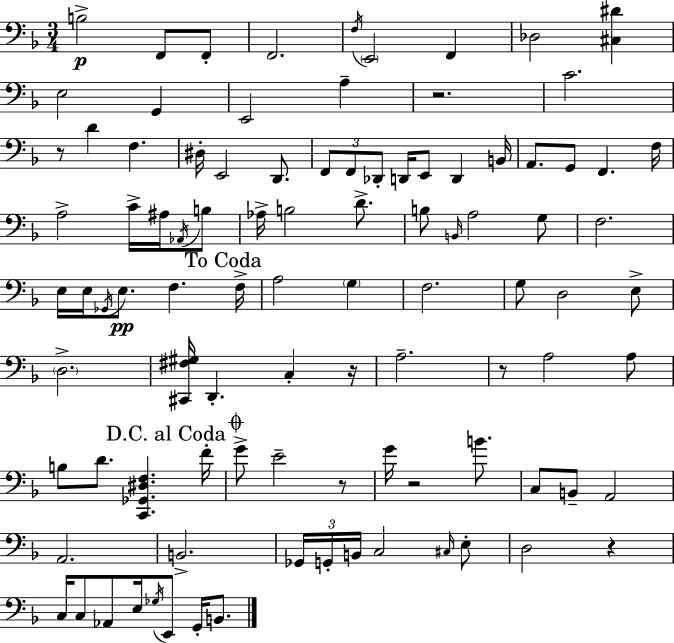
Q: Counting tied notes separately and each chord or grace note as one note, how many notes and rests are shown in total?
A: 97